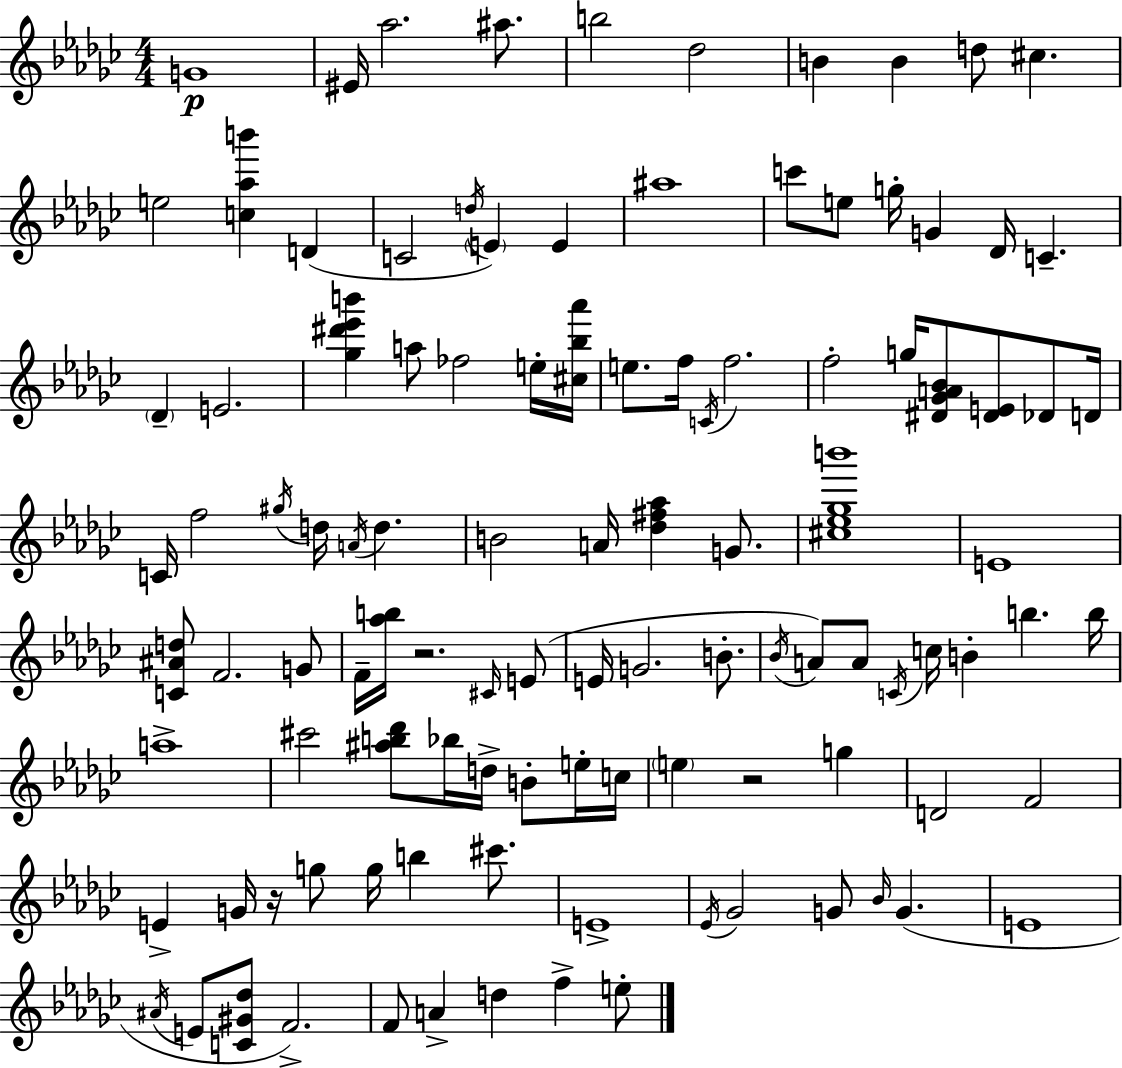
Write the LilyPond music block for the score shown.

{
  \clef treble
  \numericTimeSignature
  \time 4/4
  \key ees \minor
  g'1\p | eis'16 aes''2. ais''8. | b''2 des''2 | b'4 b'4 d''8 cis''4. | \break e''2 <c'' aes'' b'''>4 d'4( | c'2 \acciaccatura { d''16 } \parenthesize e'4) e'4 | ais''1 | c'''8 e''8 g''16-. g'4 des'16 c'4.-- | \break \parenthesize des'4-- e'2. | <ges'' dis''' ees''' b'''>4 a''8 fes''2 e''16-. <cis'' bes'' aes'''>16 | e''8. f''16 \acciaccatura { c'16 } f''2. | f''2-. g''16 <dis' ges' a' bes'>8 <dis' e'>8 des'8 d'16 | \break c'16 f''2 \acciaccatura { gis''16 } d''16 \acciaccatura { a'16 } d''4. | b'2 a'16 <des'' fis'' aes''>4 g'8. | <cis'' ees'' ges'' b'''>1 | e'1 | \break <c' ais' d''>8 f'2. g'8 | f'16-- <aes'' b''>16 r2. \grace { cis'16 } e'8( | e'16 g'2. b'8.-. | \acciaccatura { bes'16 } a'8) a'8 \acciaccatura { c'16 } c''16 b'4-. b''4. b''16 | \break a''1-> | cis'''2 <ais'' b'' des'''>8 bes''16 d''16-> b'8-. e''16-. c''16 | \parenthesize e''4 r2 g''4 | d'2 f'2 | \break e'4-> g'16 r16 g''8 g''16 b''4 cis'''8. | e'1-> | \acciaccatura { ees'16 } ges'2 g'8 \grace { bes'16 } g'4.( | e'1 | \break \acciaccatura { ais'16 } e'8 <c' gis' des''>8 f'2.->) | f'8 a'4-> d''4 f''4-> e''8-. | \bar "|."
}